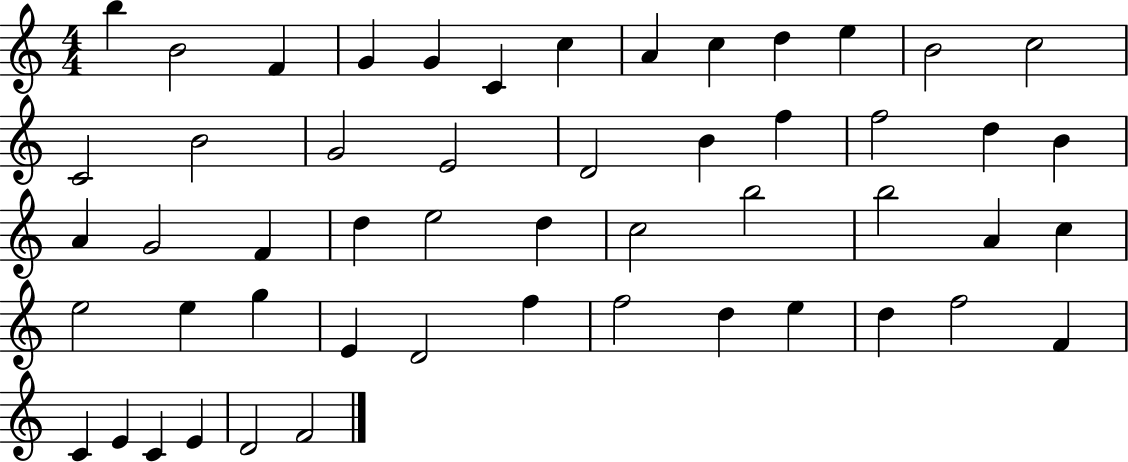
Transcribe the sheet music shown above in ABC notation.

X:1
T:
M:4/4
L:1/8
K:C
b2 B4 F2 | G2 G2 C2 c2 | A2 c2 d2 e2 | B4 c4 |
C4 B4 | G4 E4 | D4 B2 f2 | f4 d2 B2 |
A2 G4 F2 | d2 e4 d2 | c4 b4 | b4 A2 c2 |
e4 e2 g2 | E2 D4 f2 | f4 d2 e2 | d2 f4 F2 |
C2 E2 C2 E2 | D4 F4 |]